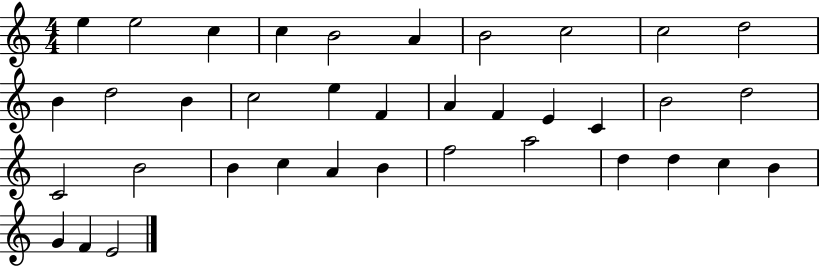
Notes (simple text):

E5/q E5/h C5/q C5/q B4/h A4/q B4/h C5/h C5/h D5/h B4/q D5/h B4/q C5/h E5/q F4/q A4/q F4/q E4/q C4/q B4/h D5/h C4/h B4/h B4/q C5/q A4/q B4/q F5/h A5/h D5/q D5/q C5/q B4/q G4/q F4/q E4/h